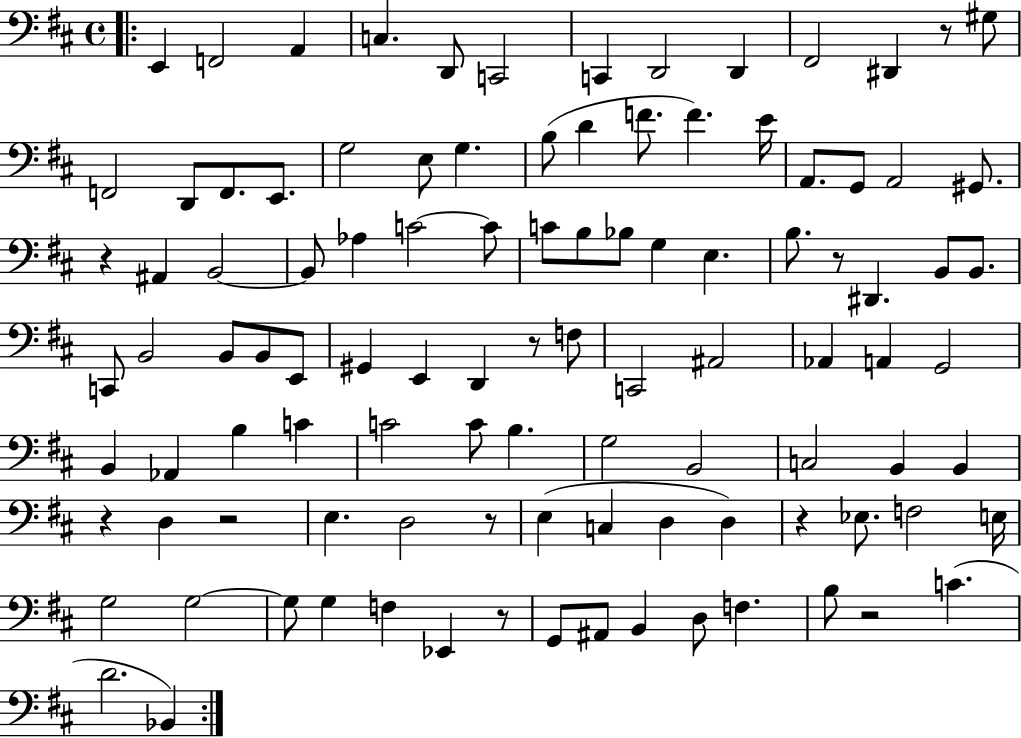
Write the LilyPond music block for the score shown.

{
  \clef bass
  \time 4/4
  \defaultTimeSignature
  \key d \major
  \repeat volta 2 { \bar ".|:" e,4 f,2 a,4 | c4. d,8 c,2 | c,4 d,2 d,4 | fis,2 dis,4 r8 gis8 | \break f,2 d,8 f,8. e,8. | g2 e8 g4. | b8( d'4 f'8. f'4.) e'16 | a,8. g,8 a,2 gis,8. | \break r4 ais,4 b,2~ | b,8 aes4 c'2~ c'8 | c'8 b8 bes8 g4 e4. | b8. r8 dis,4. b,8 b,8. | \break c,8 b,2 b,8 b,8 e,8 | gis,4 e,4 d,4 r8 f8 | c,2 ais,2 | aes,4 a,4 g,2 | \break b,4 aes,4 b4 c'4 | c'2 c'8 b4. | g2 b,2 | c2 b,4 b,4 | \break r4 d4 r2 | e4. d2 r8 | e4( c4 d4 d4) | r4 ees8. f2 e16 | \break g2 g2~ | g8 g4 f4 ees,4 r8 | g,8 ais,8 b,4 d8 f4. | b8 r2 c'4.( | \break d'2. bes,4) | }
}